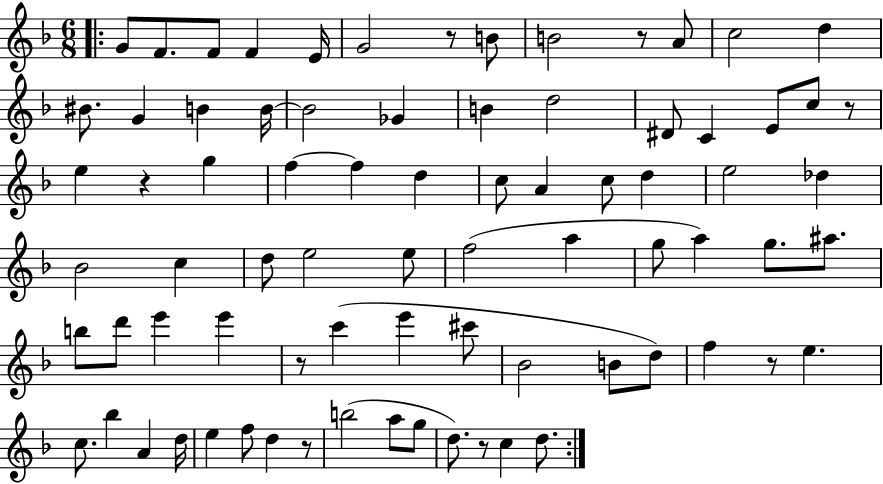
X:1
T:
M:6/8
L:1/8
K:F
|: G F3/2 F F2 E/2 | G4 z =B | =B4 z A | c4 d2 |
^B3/2 G2 =B2 =B/2- | =B4 _G2 | =B2 d4 | ^D C2 E c z |
e2 z2 g2 | f2- f2 d2 | c A2 c d2 | e4 _d2 |
B4 c2 | d e4 e | (f4 a2 | g a2) g3/2 ^a3/2 |
=b d' e'2 e'2 | z (c'2 e'2 ^c' | B4 =B d) | f2 z e3 |
c3/2 b2 A2 d/2 | e2 f d2 z | (=b4 a g | d3/2) z c2 d3/2 :|